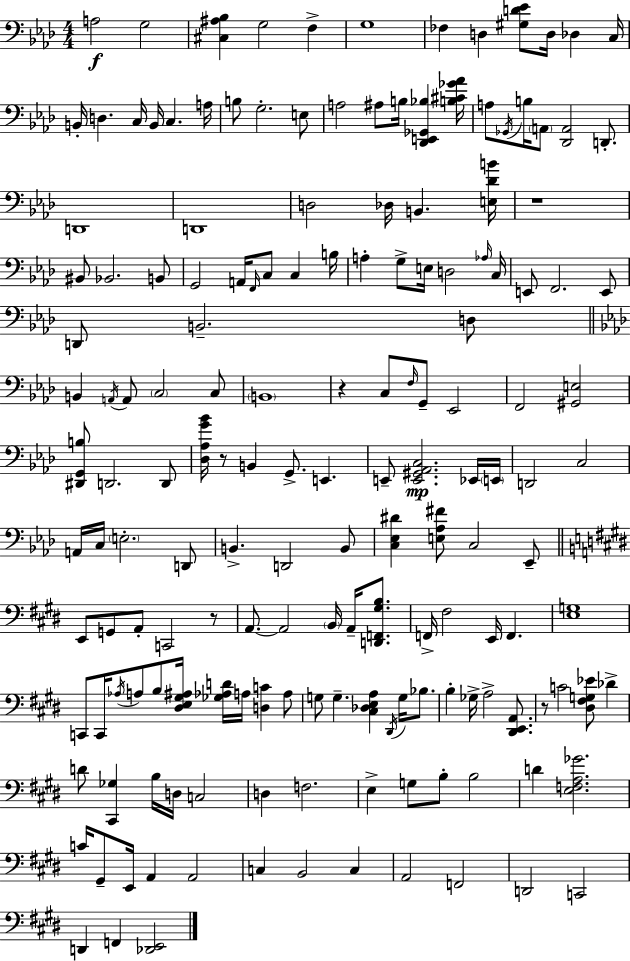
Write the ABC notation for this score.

X:1
T:
M:4/4
L:1/8
K:Ab clef=bass
!f!=A,4 G,4 | [^C,^A,B,]2 G,4 !accent!F,2 | G,8 | _F,2 =D,2 [^G,=DE] =D,/2 _D,2 C,/2 |
.=B,,/2 =D,3 C,/2 =B,,/2 C,3 =A,/2 | =B, .G,6 =E, | =A,4 ^A, =B,/2 [D,,=E,,_G,,_B,]2 [=B,^C_G_A]/2 | =A, {/_G,,/2} =B,/2 =A,, [D,,=A,,]4 .=D,,3/2 |
=D,,8 | =D,,8 | =D,4 _D,/2 =B,,3 [=E,_D=B]/2 | z8 |
^B,, _B,,6 =B,, | G,,4 =A,,/2 {F,,/2} C, C,2 =B,/2 | .=A,2 !accent!G, =E,/2 =D,4 {_A,/2} C,/2 | =E,, F,,6 =E,, |
=D,, !tenuto!=B,,6 =D, ||
K:Ab clef=bass
=B,,2 {/=A,,/2} =A,, C,4 C, | =B,,8 | z2 C, {F,/2} !tenuto!G,, E,,4 | F,,4 [^G,,=E,]4 |
[^D,,G,,=B,] =D,,6 =D,, | [D,A,GB]/2 z =B,,2 !accent!G,,3/2 =E,,3 | !tenuto!=E,, !mp![=E,,^G,,A,,C,]6 _E,,/2 =E,,/2 | =D,,4 C,4 |
=A,,/2 C,/2 .=E,6 =D,, | !accent!=B,,3 =D,,4 =B,, | [C,E,^D]2 [=E,A,^F] C,4 !tenuto!_E,, ||
K:E clef=bass
E,, =G,, .A,, =C,,4 z | A,,3/2- A,,4 B,,/2 !tenuto!A,,/2 [=D,,=F,,G,B,]3/2 | !accent!=F,,/2 ^F,4 E,,/2 =F,,3 | [E,=G,]8 |
=C,, =C,,/2 {/_A,/2} =A, B, [D,E,G,^A,]/2 [_G,_A,=D]/2 =A,/2 [=D,=C]2 =A, | =G, !tenuto!=G,3 [C,_D,E,A,]2 {/^D,,/2} =G,/2 _B,3/2 | .B,2 !accent!_G,/2 !accent!A,4 [D,,E,,A,,]3/2 | z =C4 [D,F,=G,_E] !accent!_D2 |
=D [C,,_G,]2 B,/2 =D,/2 =C,4 | =D,2 =F,6 | !accent!E,2 =G, .B, B,4 | =D2 [E,=F,A,_G]6 |
=C/2 !tenuto!G,, E,,/2 A,,2 A,,4 | =C,2 B,,4 =C,2 | A,,4 =F,,4 | =D,,4 =C,,4 |
=D,,2 =F,,2 [_D,,E,,]4 |]